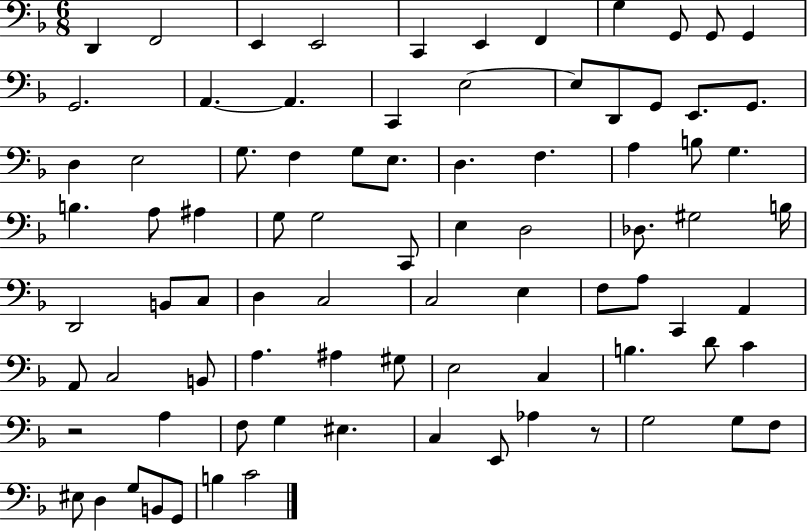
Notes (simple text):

D2/q F2/h E2/q E2/h C2/q E2/q F2/q G3/q G2/e G2/e G2/q G2/h. A2/q. A2/q. C2/q E3/h E3/e D2/e G2/e E2/e. G2/e. D3/q E3/h G3/e. F3/q G3/e E3/e. D3/q. F3/q. A3/q B3/e G3/q. B3/q. A3/e A#3/q G3/e G3/h C2/e E3/q D3/h Db3/e. G#3/h B3/s D2/h B2/e C3/e D3/q C3/h C3/h E3/q F3/e A3/e C2/q A2/q A2/e C3/h B2/e A3/q. A#3/q G#3/e E3/h C3/q B3/q. D4/e C4/q R/h A3/q F3/e G3/q E#3/q. C3/q E2/e Ab3/q R/e G3/h G3/e F3/e E#3/e D3/q G3/e B2/e G2/e B3/q C4/h